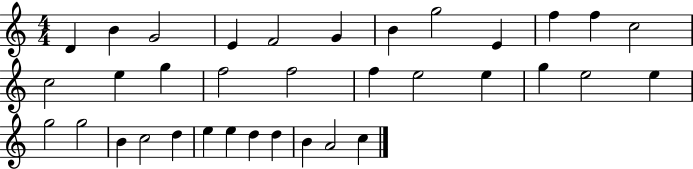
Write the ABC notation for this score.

X:1
T:
M:4/4
L:1/8
K:C
D2 B2 G4 | E2 F4 G2 | B2 g4 E2 | f2 f2 c4 |
c4 e2 g2 | f4 f4 | f2 e4 e2 | g2 e4 e2 |
g4 g4 | B2 c4 d2 | e2 e2 d2 d2 | B2 A4 c2 |]